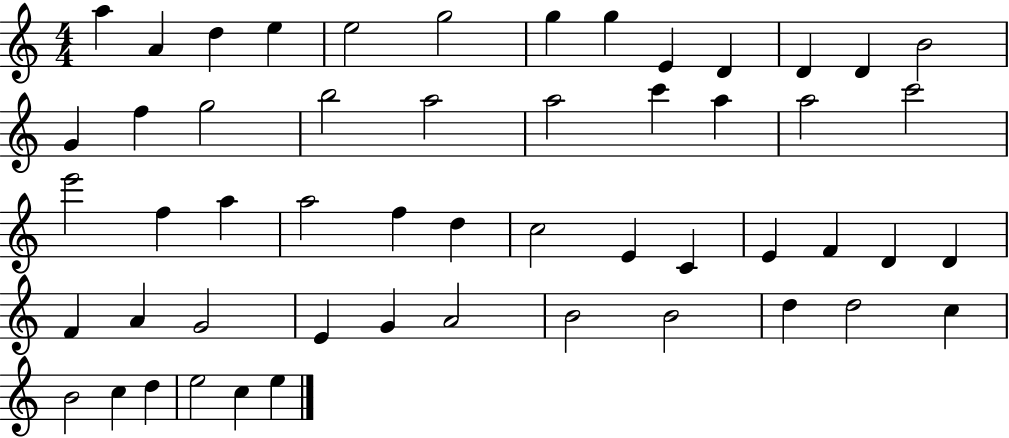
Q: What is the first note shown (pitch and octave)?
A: A5